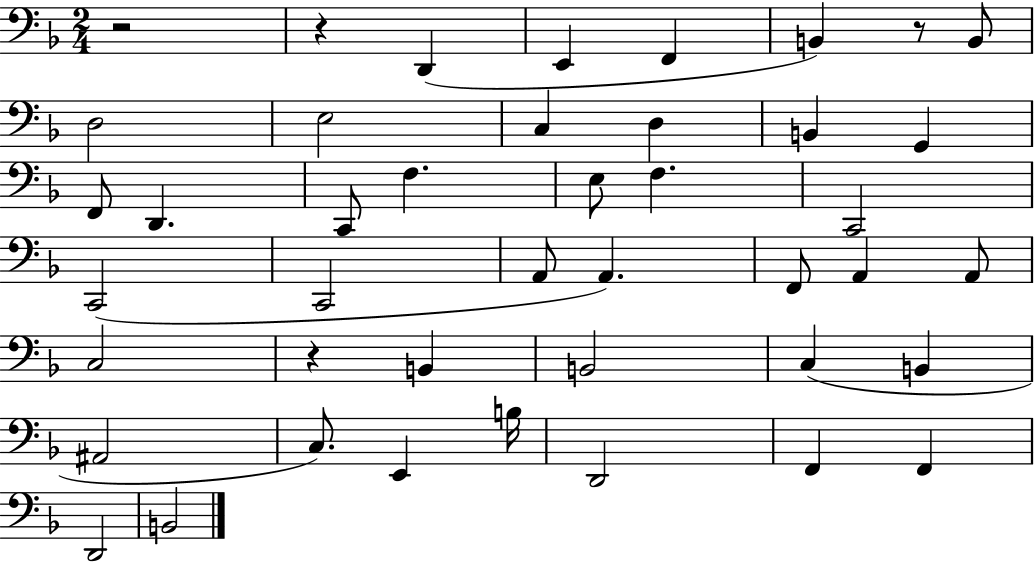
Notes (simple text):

R/h R/q D2/q E2/q F2/q B2/q R/e B2/e D3/h E3/h C3/q D3/q B2/q G2/q F2/e D2/q. C2/e F3/q. E3/e F3/q. C2/h C2/h C2/h A2/e A2/q. F2/e A2/q A2/e C3/h R/q B2/q B2/h C3/q B2/q A#2/h C3/e. E2/q B3/s D2/h F2/q F2/q D2/h B2/h